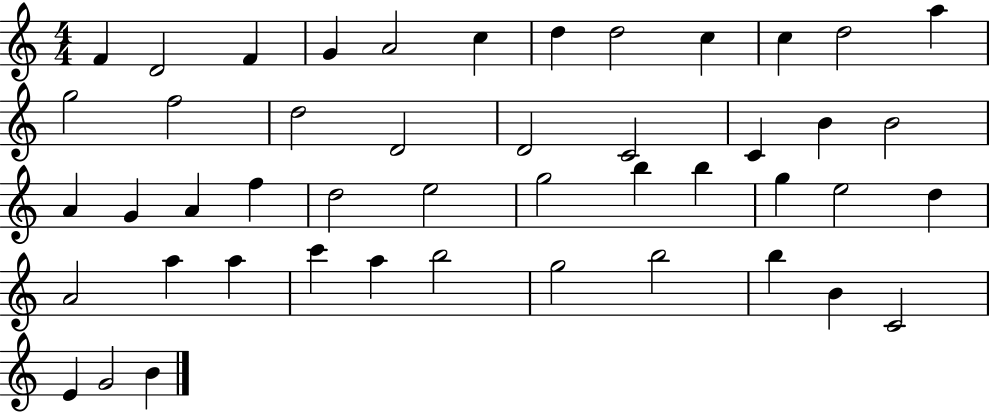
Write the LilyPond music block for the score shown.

{
  \clef treble
  \numericTimeSignature
  \time 4/4
  \key c \major
  f'4 d'2 f'4 | g'4 a'2 c''4 | d''4 d''2 c''4 | c''4 d''2 a''4 | \break g''2 f''2 | d''2 d'2 | d'2 c'2 | c'4 b'4 b'2 | \break a'4 g'4 a'4 f''4 | d''2 e''2 | g''2 b''4 b''4 | g''4 e''2 d''4 | \break a'2 a''4 a''4 | c'''4 a''4 b''2 | g''2 b''2 | b''4 b'4 c'2 | \break e'4 g'2 b'4 | \bar "|."
}